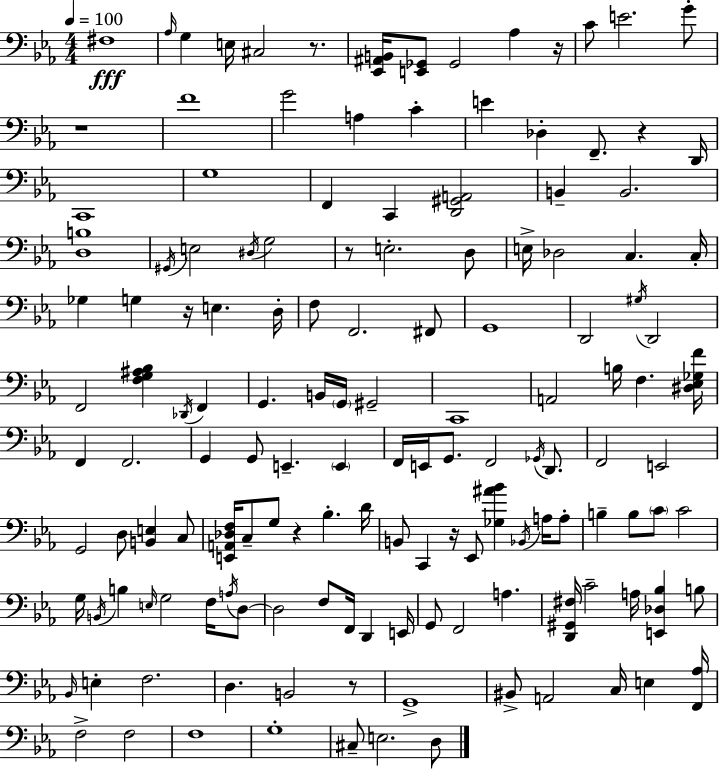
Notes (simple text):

F#3/w {Ab3/s} G3/q E3/s C#3/h R/e. [Eb2,A#2,B2]/s [E2,Gb2]/e Gb2/h Ab3/q R/s C4/e E4/h. G4/e R/w F4/w G4/h A3/q C4/q E4/q Db3/q F2/e. R/q D2/s C2/w G3/w F2/q C2/q [D2,G#2,A2]/h B2/q B2/h. [D3,B3]/w {G#2/s} E3/h {D#3/s} G3/h R/e E3/h. D3/e E3/s Db3/h C3/q. C3/s Gb3/q G3/q R/s E3/q. D3/s F3/e F2/h. F#2/e G2/w D2/h {G#3/s} D2/h F2/h [F3,G3,A#3,Bb3]/q {Db2/s} F2/q G2/q. B2/s G2/s G#2/h C2/w A2/h B3/s F3/q. [D#3,Eb3,Gb3,F4]/s F2/q F2/h. G2/q G2/e E2/q. E2/q F2/s E2/s G2/e. F2/h {Gb2/s} D2/e. F2/h E2/h G2/h D3/e [B2,E3]/q C3/e [E2,A2,Db3,F3]/s C3/e G3/e R/q Bb3/q. D4/s B2/e C2/q R/s Eb2/e [Gb3,A#4,Bb4]/q {Bb2/s} A3/s A3/e B3/q B3/e C4/e C4/h G3/s {B2/s} B3/q {E3/s} G3/h F3/s {A3/s} D3/e D3/h F3/e F2/s D2/q E2/s G2/e F2/h A3/q. [D2,G#2,F#3]/s C4/h A3/s [E2,Db3,Bb3]/q B3/e {Bb2/s} E3/q F3/h. D3/q. B2/h R/e G2/w B#2/e A2/h C3/s E3/q [F2,Ab3]/s F3/h F3/h F3/w G3/w C#3/e E3/h. D3/e